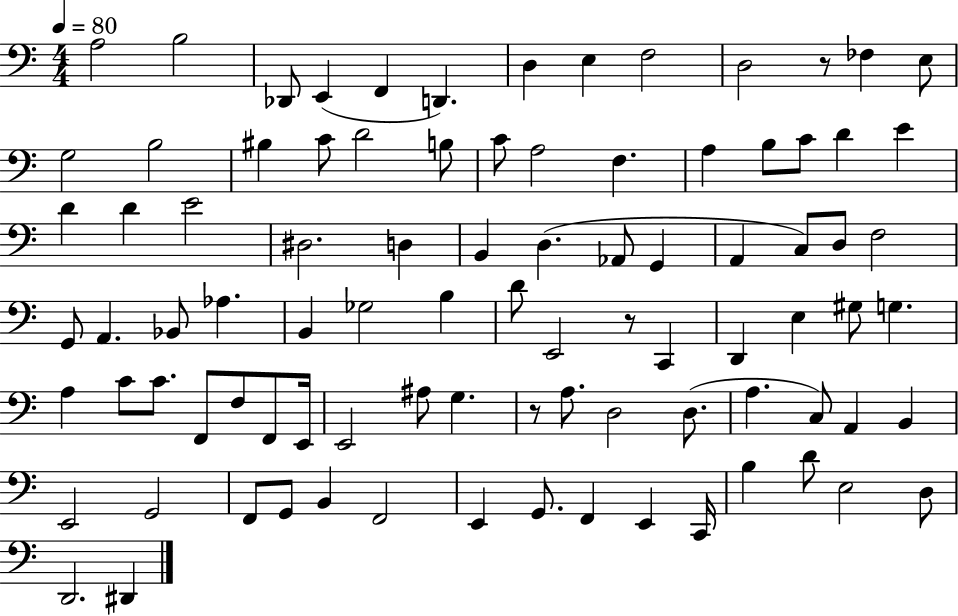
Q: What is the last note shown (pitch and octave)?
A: D#2